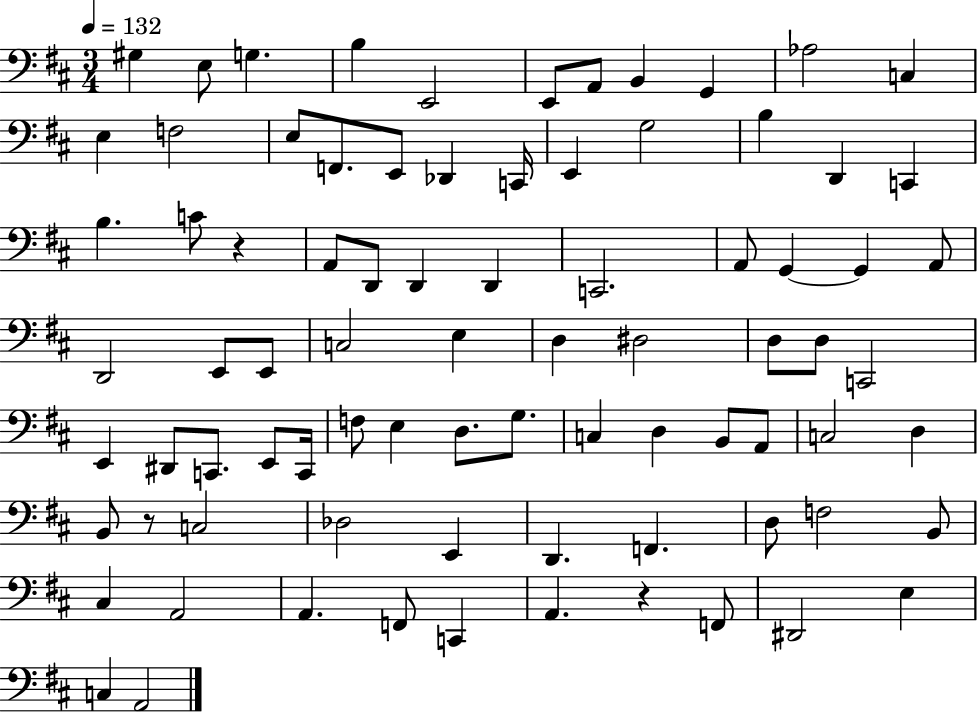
{
  \clef bass
  \numericTimeSignature
  \time 3/4
  \key d \major
  \tempo 4 = 132
  gis4 e8 g4. | b4 e,2 | e,8 a,8 b,4 g,4 | aes2 c4 | \break e4 f2 | e8 f,8. e,8 des,4 c,16 | e,4 g2 | b4 d,4 c,4 | \break b4. c'8 r4 | a,8 d,8 d,4 d,4 | c,2. | a,8 g,4~ g,4 a,8 | \break d,2 e,8 e,8 | c2 e4 | d4 dis2 | d8 d8 c,2 | \break e,4 dis,8 c,8. e,8 c,16 | f8 e4 d8. g8. | c4 d4 b,8 a,8 | c2 d4 | \break b,8 r8 c2 | des2 e,4 | d,4. f,4. | d8 f2 b,8 | \break cis4 a,2 | a,4. f,8 c,4 | a,4. r4 f,8 | dis,2 e4 | \break c4 a,2 | \bar "|."
}